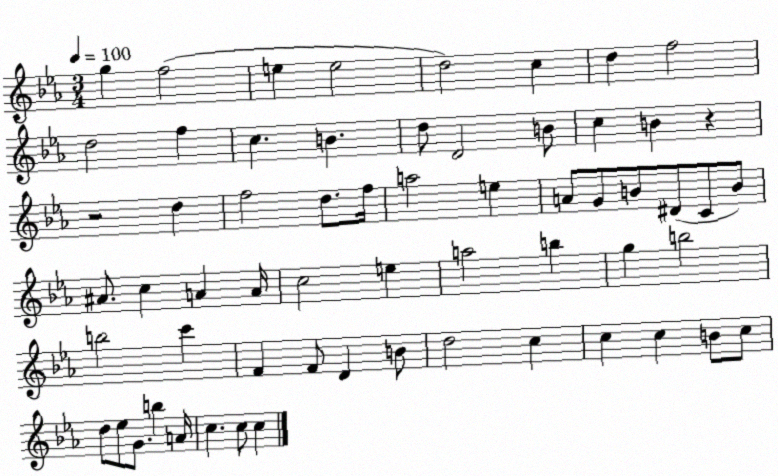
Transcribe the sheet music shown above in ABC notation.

X:1
T:
M:3/4
L:1/8
Q:1/4=100
K:Eb
g2 (f4 | =e2 =e4 | d4) c2 | d2 f4 |
d4 f2 | c3 =B3 | d D4 =B | c2 =B2 z2 |
z4 d2 | f4 d3/2 f/2 | =a4 =e2 | =A G =B (^D C =B) |
^A3/2 c2 =A2 =A/2 | c4 =e2 | =a4 =b2 | g2 =b4 |
=b4 c'2 | F2 F D2 =B | d4 c2 | c2 c2 =B c |
d e G3/2 =b2 =A/2 | c3 c c2 |]